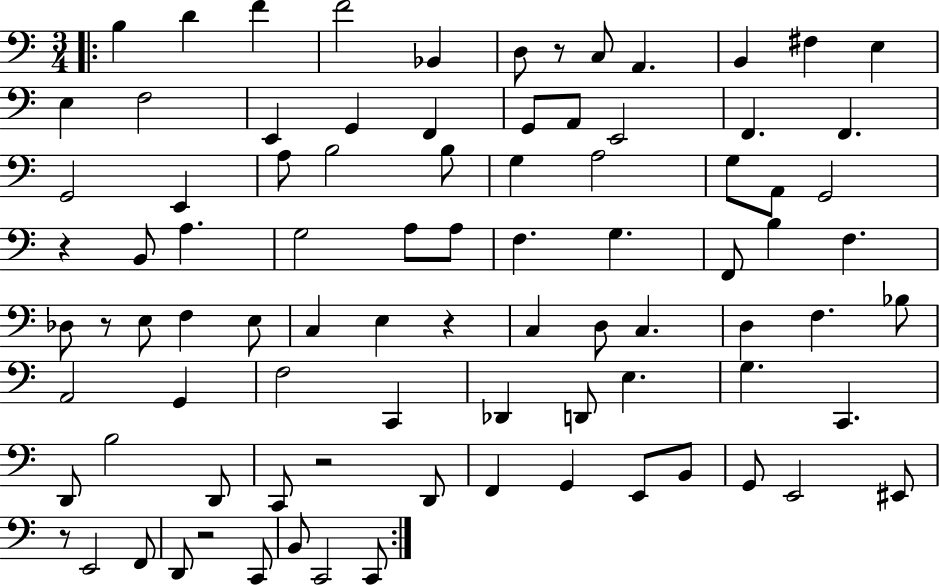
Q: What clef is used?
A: bass